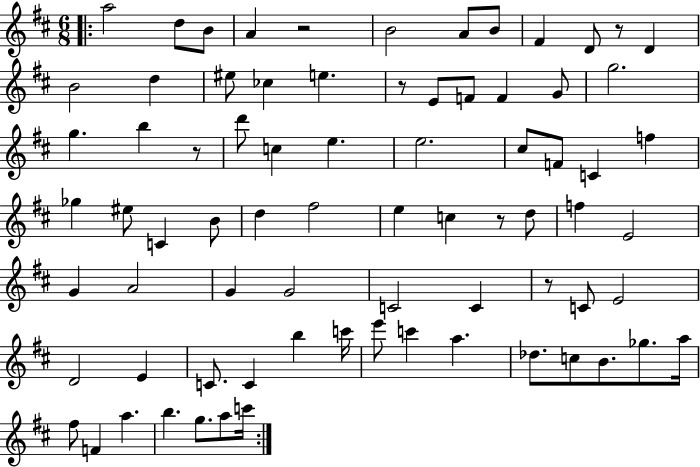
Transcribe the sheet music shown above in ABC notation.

X:1
T:
M:6/8
L:1/8
K:D
|: a4 d B | A2 z4 | B4 A B | F2 D z D2 |
B4 d2 | ^e _c2 =e3 | z E =F =F2 G | g6 |
g3 b2 z | d' =c2 e3 | e6 | c =F =C2 =f2 |
_g2 ^e =C2 B | d2 f4 | e2 =c2 z d | =f2 E4 |
G2 A4 | G2 G4 | =C4 =C2 | z =C E4 |
D4 E2 | =C3/2 =C2 b2 =c'/2 | e' =c'2 a3 | _d3/2 =c B3/2 _g3/2 a/2 |
f =F2 a3 | b3 g3/2 a =c'/2 :|